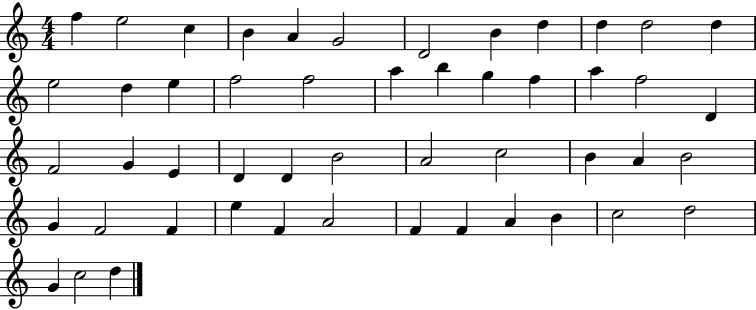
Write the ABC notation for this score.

X:1
T:
M:4/4
L:1/8
K:C
f2 e4 c2 | B2 A2 G4 | D4 B2 d2 | d2 d4 d2 |
e4 d2 e2 | f4 f4 | a2 b2 g2 f2 | a2 f4 D2 |
F4 G2 E2 | D2 D2 B4 | A4 c4 | B2 A2 B4 |
G2 F4 F2 | e2 F2 A4 | F2 F2 A2 B2 | c4 d4 |
G2 c4 d2 |]